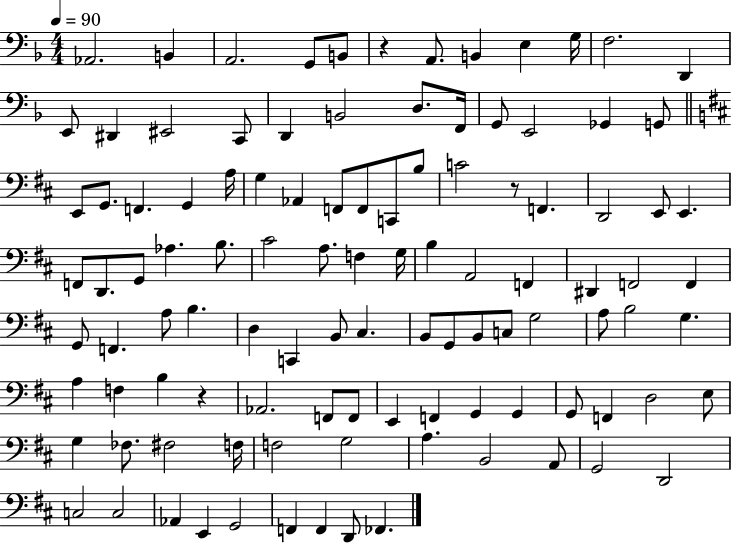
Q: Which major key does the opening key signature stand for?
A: F major